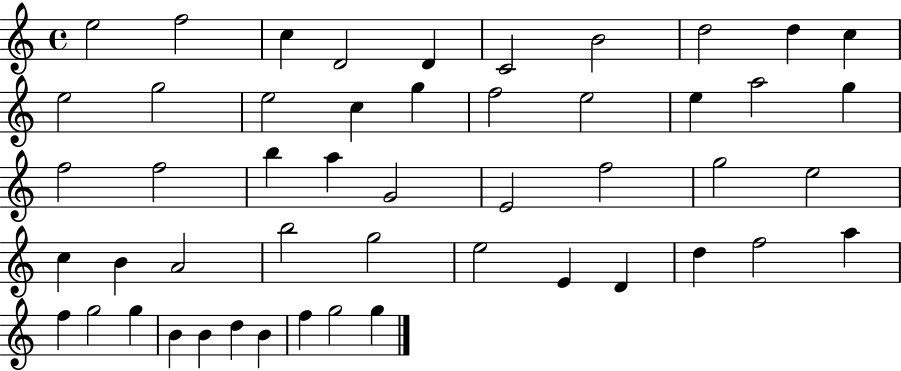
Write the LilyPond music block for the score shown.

{
  \clef treble
  \time 4/4
  \defaultTimeSignature
  \key c \major
  e''2 f''2 | c''4 d'2 d'4 | c'2 b'2 | d''2 d''4 c''4 | \break e''2 g''2 | e''2 c''4 g''4 | f''2 e''2 | e''4 a''2 g''4 | \break f''2 f''2 | b''4 a''4 g'2 | e'2 f''2 | g''2 e''2 | \break c''4 b'4 a'2 | b''2 g''2 | e''2 e'4 d'4 | d''4 f''2 a''4 | \break f''4 g''2 g''4 | b'4 b'4 d''4 b'4 | f''4 g''2 g''4 | \bar "|."
}